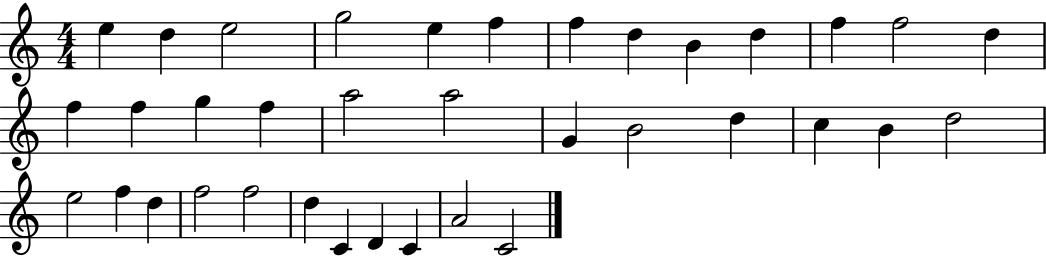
E5/q D5/q E5/h G5/h E5/q F5/q F5/q D5/q B4/q D5/q F5/q F5/h D5/q F5/q F5/q G5/q F5/q A5/h A5/h G4/q B4/h D5/q C5/q B4/q D5/h E5/h F5/q D5/q F5/h F5/h D5/q C4/q D4/q C4/q A4/h C4/h